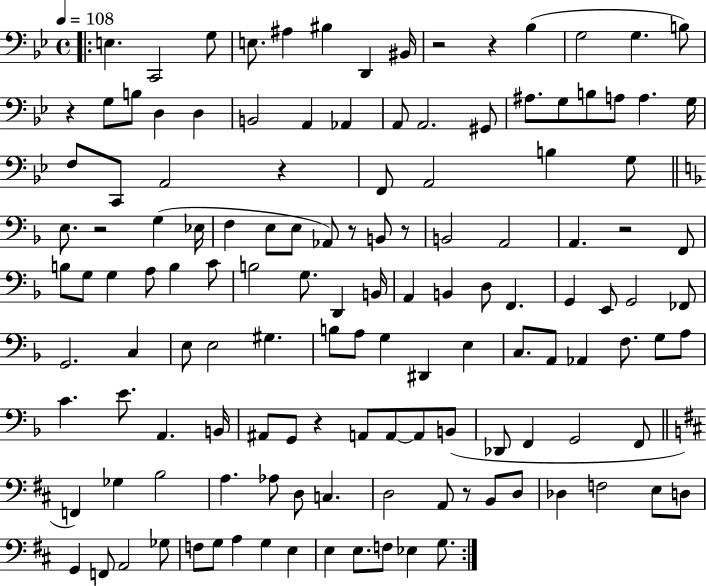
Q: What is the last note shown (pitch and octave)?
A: G3